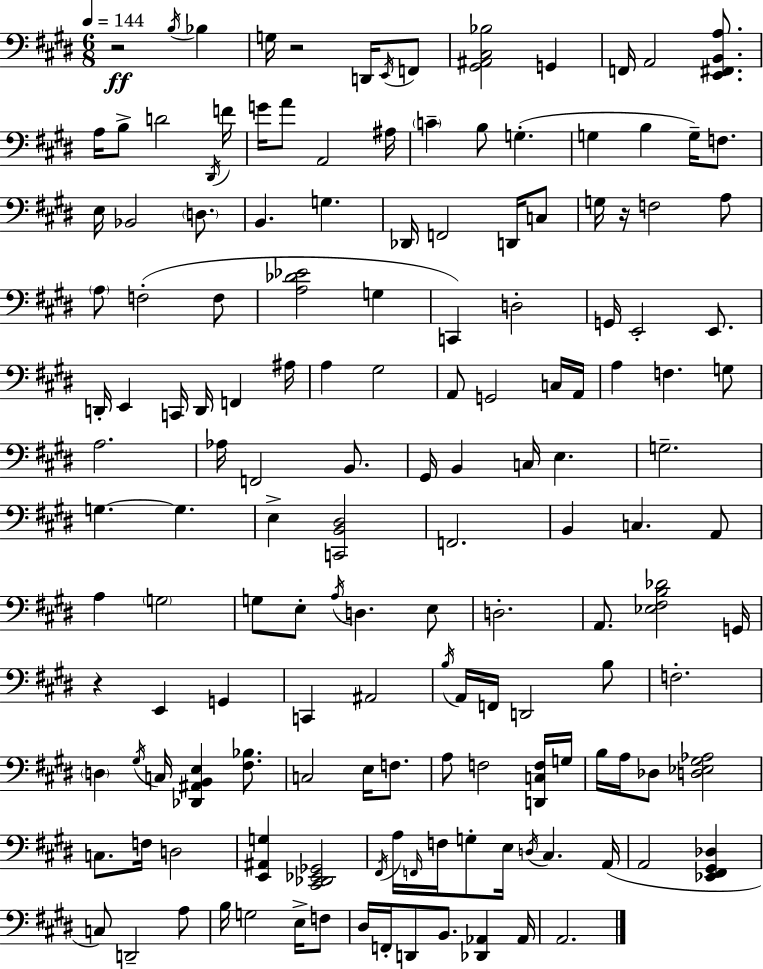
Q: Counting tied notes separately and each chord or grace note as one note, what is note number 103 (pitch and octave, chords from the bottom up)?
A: D3